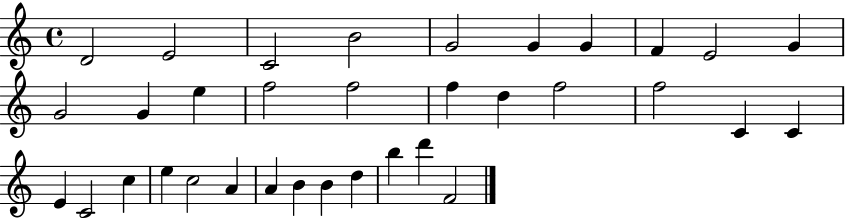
D4/h E4/h C4/h B4/h G4/h G4/q G4/q F4/q E4/h G4/q G4/h G4/q E5/q F5/h F5/h F5/q D5/q F5/h F5/h C4/q C4/q E4/q C4/h C5/q E5/q C5/h A4/q A4/q B4/q B4/q D5/q B5/q D6/q F4/h